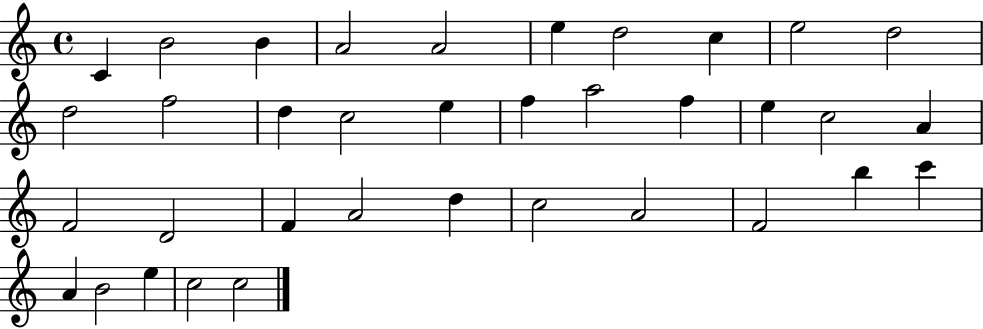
C4/q B4/h B4/q A4/h A4/h E5/q D5/h C5/q E5/h D5/h D5/h F5/h D5/q C5/h E5/q F5/q A5/h F5/q E5/q C5/h A4/q F4/h D4/h F4/q A4/h D5/q C5/h A4/h F4/h B5/q C6/q A4/q B4/h E5/q C5/h C5/h